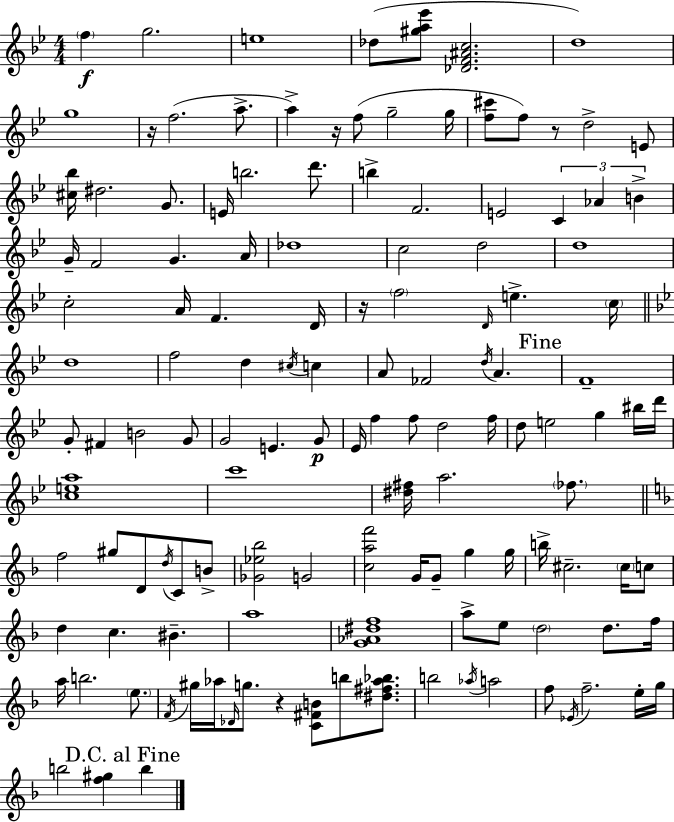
X:1
T:
M:4/4
L:1/8
K:Bb
!f!f2 g6 | =e8 | (_d [^gae'] [_DF^Ac]6 | d8) |
g8 | z/2 (f6 !accent!a3/2 | !accent!a2) z/2 (f !tenuto!g4 g/2 | [f^c'] f) z !accent!d4 =E |
[^cb]/2 ^d6 G3/2 | =E/2 =b6 d'3/2 | !accent!=b2 F6 | =E4 (3C2 _A2 !accent!=B2 |
!tenuto!G/2 F4 G3 A/2 | _d8 | c4 d4 | d8 |
.c4 A/2 F3 D/2 | z/2 f4 {D/2} !accent!=e3 c/2 ||
K:Gm
d8 | f4 d2 {/^c/2} =c2 | A _F4 {/d/2} A3 "^Fine"| !tenuto!F8 |
.G ^F2 =B4 G | G4 =E3 !p!G | E/2 f2 f d4 f/2 | d =e4 g2 ^b/2 d'/2 |
[c=ea]8 | c'8 | [^d^f]/2 a6 _f3/2 ||
K:Dm
f4 ^g D {/d/2} C !accent!=B | [_G_eb]4 =G4 | [caf']4 G/2 !tenuto!G g2 g/2 | !accent!=b/2 !tenuto!^c6 ^c/2 =c |
d2 c3 !tenuto!^B3 | a8 | [G_A^df]8 | !accent!a e d4 d3/2 f/2 |
a/2 =b6 e3/2 | {/F/2} ^g/2 _a/2 {_D/2} =g3/2 z2 [C^F=B] =b [^d^f_a_b]3/2 | =b4 {/_a/2} =a4 | f {/_E/2} !tenuto!f6 .=e/2 g/2 |
=b4 [f^g]2 =b2 "^D.C. al Fine"|]